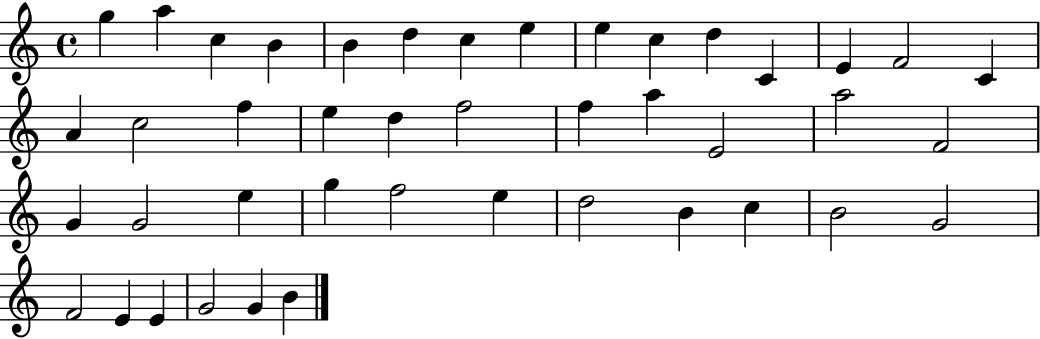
{
  \clef treble
  \time 4/4
  \defaultTimeSignature
  \key c \major
  g''4 a''4 c''4 b'4 | b'4 d''4 c''4 e''4 | e''4 c''4 d''4 c'4 | e'4 f'2 c'4 | \break a'4 c''2 f''4 | e''4 d''4 f''2 | f''4 a''4 e'2 | a''2 f'2 | \break g'4 g'2 e''4 | g''4 f''2 e''4 | d''2 b'4 c''4 | b'2 g'2 | \break f'2 e'4 e'4 | g'2 g'4 b'4 | \bar "|."
}